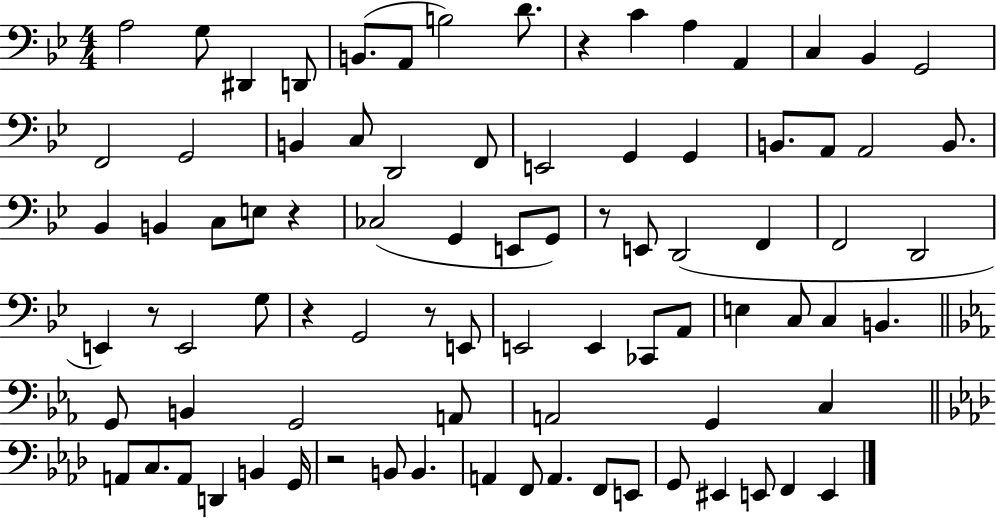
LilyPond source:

{
  \clef bass
  \numericTimeSignature
  \time 4/4
  \key bes \major
  a2 g8 dis,4 d,8 | b,8.( a,8 b2) d'8. | r4 c'4 a4 a,4 | c4 bes,4 g,2 | \break f,2 g,2 | b,4 c8 d,2 f,8 | e,2 g,4 g,4 | b,8. a,8 a,2 b,8. | \break bes,4 b,4 c8 e8 r4 | ces2( g,4 e,8 g,8) | r8 e,8 d,2( f,4 | f,2 d,2 | \break e,4) r8 e,2 g8 | r4 g,2 r8 e,8 | e,2 e,4 ces,8 a,8 | e4 c8 c4 b,4. | \break \bar "||" \break \key ees \major g,8 b,4 g,2 a,8 | a,2 g,4 c4 | \bar "||" \break \key f \minor a,8 c8. a,8 d,4 b,4 g,16 | r2 b,8 b,4. | a,4 f,8 a,4. f,8 e,8 | g,8 eis,4 e,8 f,4 e,4 | \break \bar "|."
}